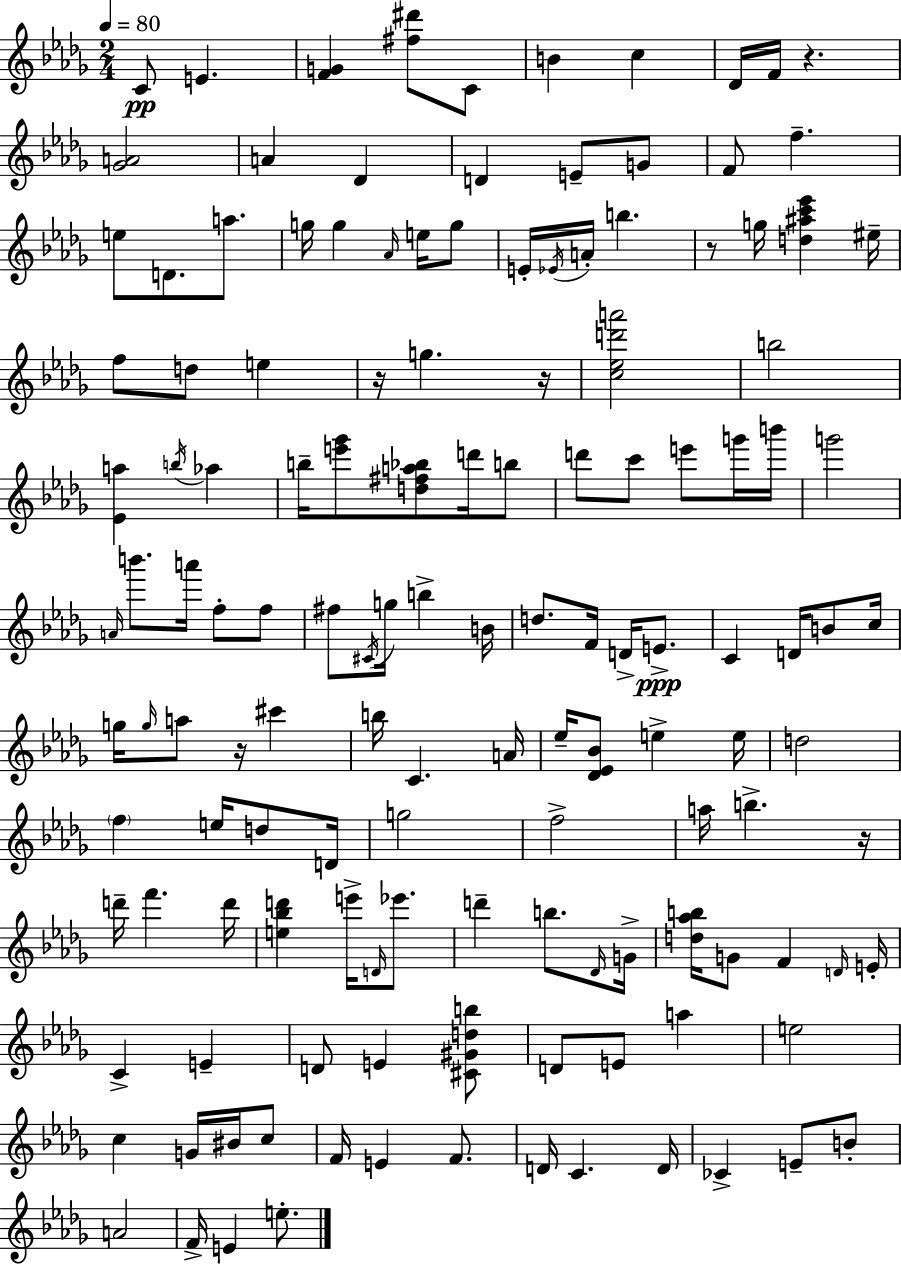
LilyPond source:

{
  \clef treble
  \numericTimeSignature
  \time 2/4
  \key bes \minor
  \tempo 4 = 80
  c'8\pp e'4. | <f' g'>4 <fis'' dis'''>8 c'8 | b'4 c''4 | des'16 f'16 r4. | \break <ges' a'>2 | a'4 des'4 | d'4 e'8-- g'8 | f'8 f''4.-- | \break e''8 d'8. a''8. | g''16 g''4 \grace { aes'16 } e''16 g''8 | e'16-. \acciaccatura { ees'16 } a'16-. b''4. | r8 g''16 <d'' ais'' c''' ees'''>4 eis''16-- | \break f''8 d''8 e''4 | r16 g''4. r16 | <c'' ees'' d''' a'''>2 | b''2 | \break <ees' a''>4 \acciaccatura { b''16 } aes''4 | b''16-- <e''' ges'''>8 <d'' fis'' a'' bes''>8 d'''16 b''8 | d'''8 c'''8 e'''8 g'''16 b'''16 | g'''2 | \break \grace { a'16 } b'''8. a'''16 f''8-. f''8 | fis''8 \acciaccatura { cis'16 } g''16 b''4-> b'16 | d''8. f'16 d'16-> e'8.->\ppp | c'4 d'16 b'8 c''16 | \break g''16 \grace { g''16 } a''8 r16 cis'''4 | b''16 c'4. a'16 | ees''16-- <des' ees' bes'>8 e''4-> e''16 | d''2 | \break \parenthesize f''4 e''16 d''8 d'16 | g''2 | f''2-> | a''16 b''4.-> r16 | \break d'''16-- f'''4. d'''16 | <e'' bes'' d'''>4 e'''16-> \grace { d'16 } ees'''8. | d'''4-- b''8. \grace { des'16 } g'16-> | <d'' aes'' b''>16 g'8 f'4 \grace { d'16 } e'16-. | \break c'4-> e'4-- | d'8 e'4 <cis' gis' d'' b''>8 | d'8 e'8 a''4 | e''2 | \break c''4 g'16 bis'16 c''8 | f'16 e'4 f'8. | d'16 c'4. d'16 | ces'4-> e'8-- b'8-. | \break a'2 | f'16-> e'4 e''8.-. | \bar "|."
}